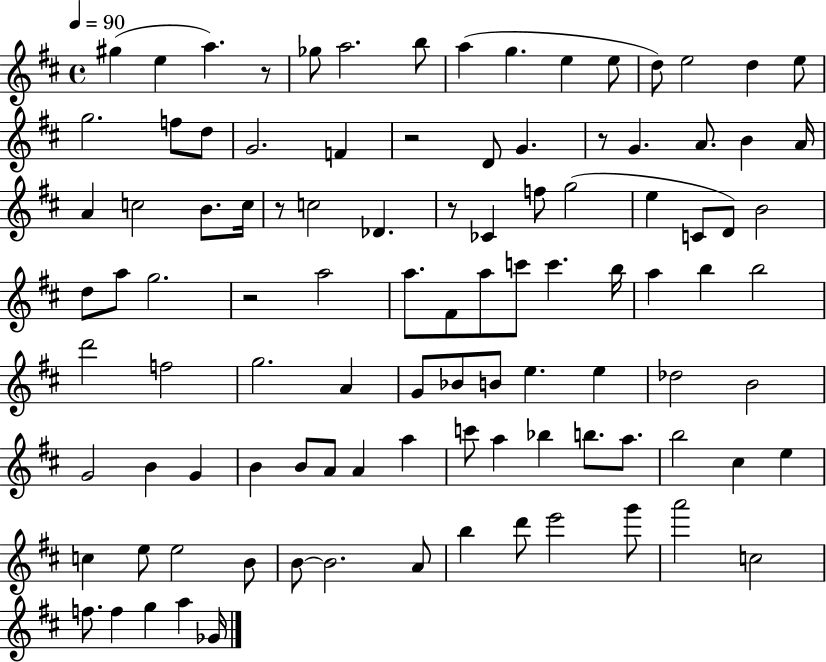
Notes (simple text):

G#5/q E5/q A5/q. R/e Gb5/e A5/h. B5/e A5/q G5/q. E5/q E5/e D5/e E5/h D5/q E5/e G5/h. F5/e D5/e G4/h. F4/q R/h D4/e G4/q. R/e G4/q. A4/e. B4/q A4/s A4/q C5/h B4/e. C5/s R/e C5/h Db4/q. R/e Cb4/q F5/e G5/h E5/q C4/e D4/e B4/h D5/e A5/e G5/h. R/h A5/h A5/e. F#4/e A5/e C6/e C6/q. B5/s A5/q B5/q B5/h D6/h F5/h G5/h. A4/q G4/e Bb4/e B4/e E5/q. E5/q Db5/h B4/h G4/h B4/q G4/q B4/q B4/e A4/e A4/q A5/q C6/e A5/q Bb5/q B5/e. A5/e. B5/h C#5/q E5/q C5/q E5/e E5/h B4/e B4/e B4/h. A4/e B5/q D6/e E6/h G6/e A6/h C5/h F5/e. F5/q G5/q A5/q Gb4/s